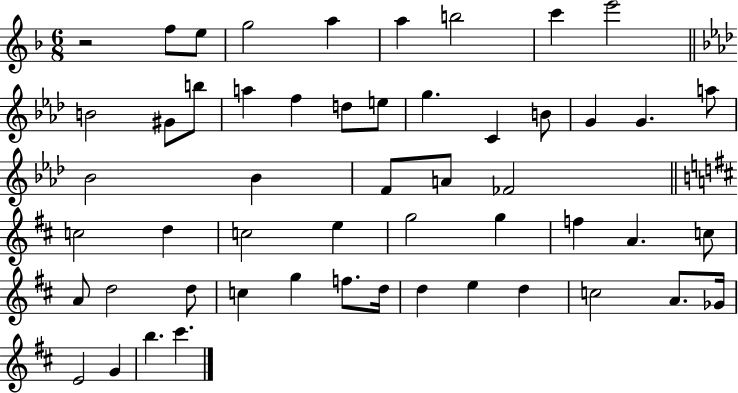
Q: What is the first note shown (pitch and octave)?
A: F5